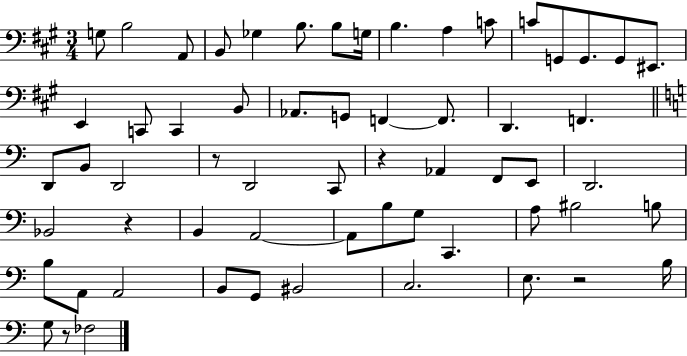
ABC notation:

X:1
T:
M:3/4
L:1/8
K:A clef=bass
=G, B,4 A,, | B,, _G,2 B,3/2 B, =G,/2 | B,3 A,2 =C | =C =G,, =G,,3/2 =G,, ^E,,3/2 |
E,,2 =C,, =C,,2 B,, | _A,,3/2 =G,, =F,,2- =F,,3/2 | D,,3 =F,,3 ||
K:C clef=bass
D,, B,, D,,4 | z D,,4 C,, | z2 _A,,2 F,, E,, | D,,6 |
_B,,4 z2 | B,,2 A,,4- | A,, B, G, C,,3 | A, ^B,4 =B, |
B, A,, A,,4 | B,, G,, ^B,,4 | C,6 | E,3/2 z4 B,/2 |
G, z _F,4 |]